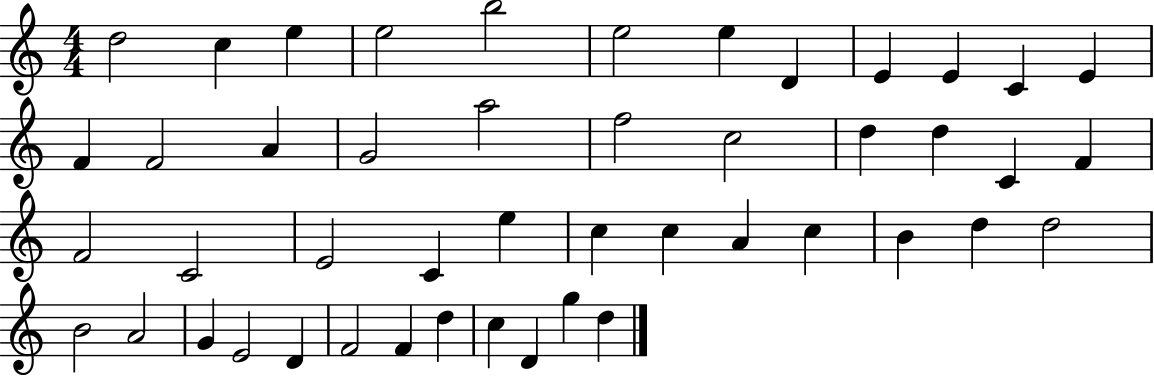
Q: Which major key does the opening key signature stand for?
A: C major